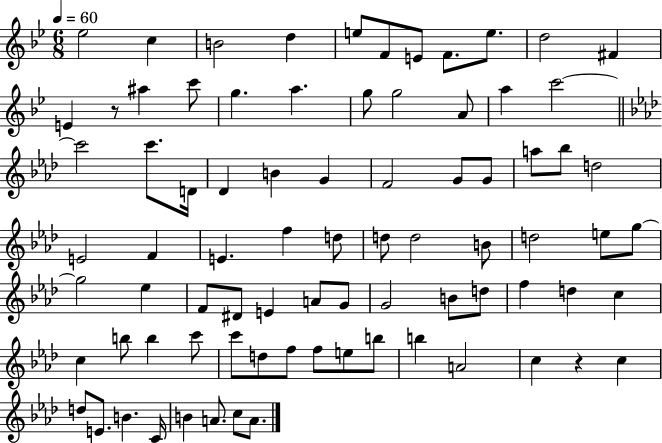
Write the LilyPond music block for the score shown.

{
  \clef treble
  \numericTimeSignature
  \time 6/8
  \key bes \major
  \tempo 4 = 60
  ees''2 c''4 | b'2 d''4 | e''8 f'8 e'8 f'8. e''8. | d''2 fis'4 | \break e'4 r8 ais''4 c'''8 | g''4. a''4. | g''8 g''2 a'8 | a''4 c'''2~ | \break \bar "||" \break \key aes \major c'''2 c'''8. d'16 | des'4 b'4 g'4 | f'2 g'8 g'8 | a''8 bes''8 d''2 | \break e'2 f'4 | e'4. f''4 d''8 | d''8 d''2 b'8 | d''2 e''8 g''8~ | \break g''2 ees''4 | f'8 dis'8 e'4 a'8 g'8 | g'2 b'8 d''8 | f''4 d''4 c''4 | \break c''4 b''8 b''4 c'''8 | c'''8 d''8 f''8 f''8 e''8 b''8 | b''4 a'2 | c''4 r4 c''4 | \break d''8 e'8. b'4. c'16 | b'4 a'8. c''8 a'8. | \bar "|."
}